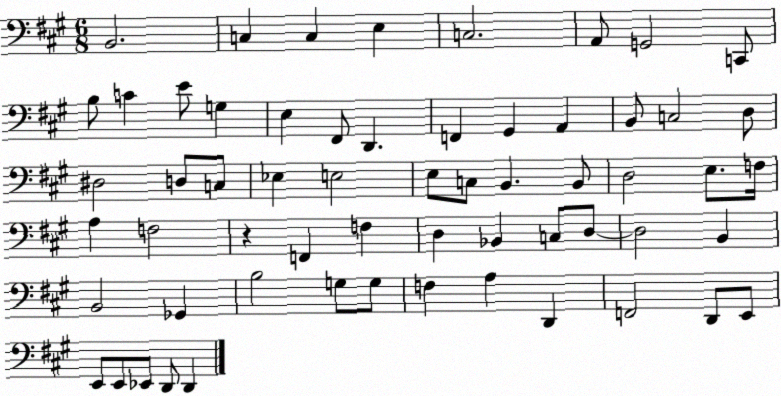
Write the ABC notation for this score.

X:1
T:
M:6/8
L:1/8
K:A clef=bass
B,,6 | =C,2 =C,2 E,2 | =C,6 | A,, =G,,4 =C,, |
B, =C2 E =G,2 | E,2 F,, D,,3 | =F,,2 G,,2 A,,2 | B,, =C,4 D, |
^D,4 =D, =C, | _E,2 =E,4 | E, =C, B,,3 B,, | D,4 E,3/2 =F,/2 |
A,2 =F,4 | z2 =F,,2 =F,2 | D,2 _B,,2 =C, D,- | D,4 B,,2 |
B,,4 _G,,2 | B,4 =G, =G, | =F,2 A,2 D,,2 | =F,,4 D,, E,, |
E,, E,, _E,, D,, D,,2 |]